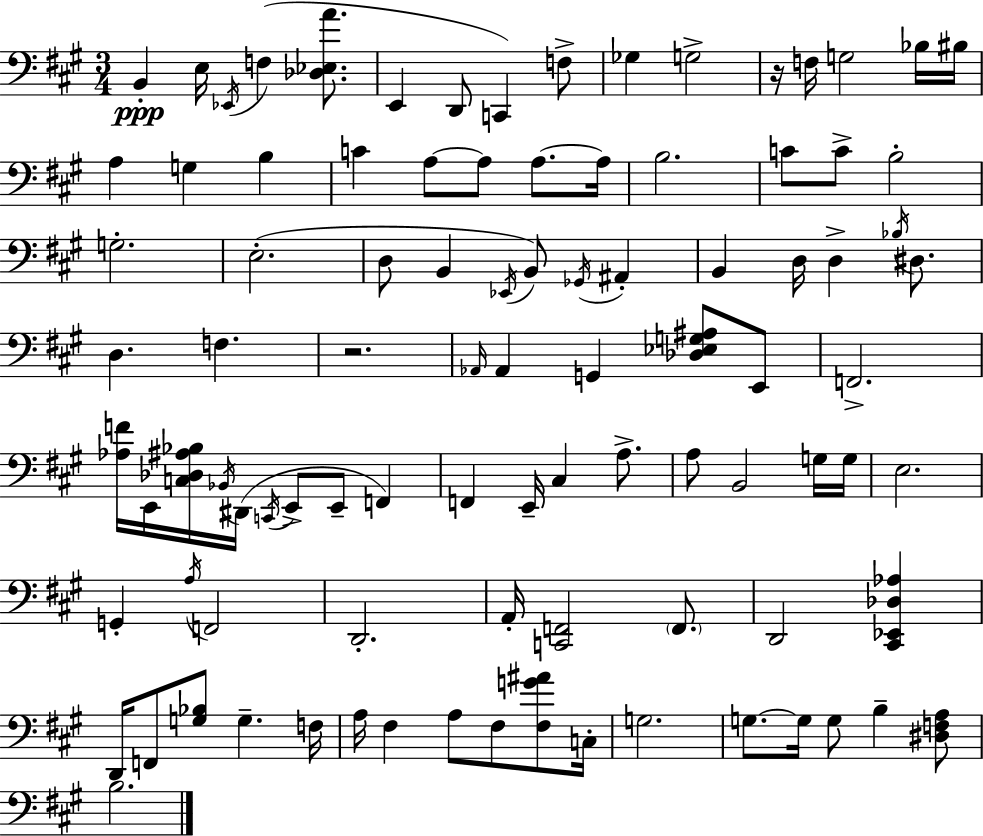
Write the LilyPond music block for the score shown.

{
  \clef bass
  \numericTimeSignature
  \time 3/4
  \key a \major
  b,4-.\ppp e16 \acciaccatura { ees,16 }( f4 <des ees a'>8. | e,4 d,8 c,4) f8-> | ges4 g2-> | r16 f16 g2 bes16 bis16 | \break a4 g4 b4 | c'4 a8~ a8 a8.~ a16 | b2. | c'8 c'8-> b2-. | \break g2.-. | e2.-.( | d8 b,4 \acciaccatura { ees,16 } b,8) \acciaccatura { ges,16 } ais,4-. | b,4 d16 d4-> \acciaccatura { bes16 } dis8. | \break d4. f4. | r2. | \grace { aes,16 } aes,4 g,4 <des ees g ais>8 e,8 | f,2.-> | \break <aes f'>16 e,16 <c des ais bes>16 \acciaccatura { bes,16 }( dis,16 \acciaccatura { c,16 } e,8-> e,8-- f,4) | f,4 e,16-- cis4 a8.-> | a8 b,2 g16 g16 | e2. | \break g,4-. \acciaccatura { a16 } f,2 | d,2.-. | a,16-. <c, f,>2 \parenthesize f,8. | d,2 <cis, ees, des aes>4 | \break d,16 f,8 <g bes>8 g4.-- f16 | a16 fis4 a8 fis8 <fis g' ais'>8 c16-. | g2. | g8.~ g16 g8 b4-- <dis f a>8 | \break b2. | \bar "|."
}